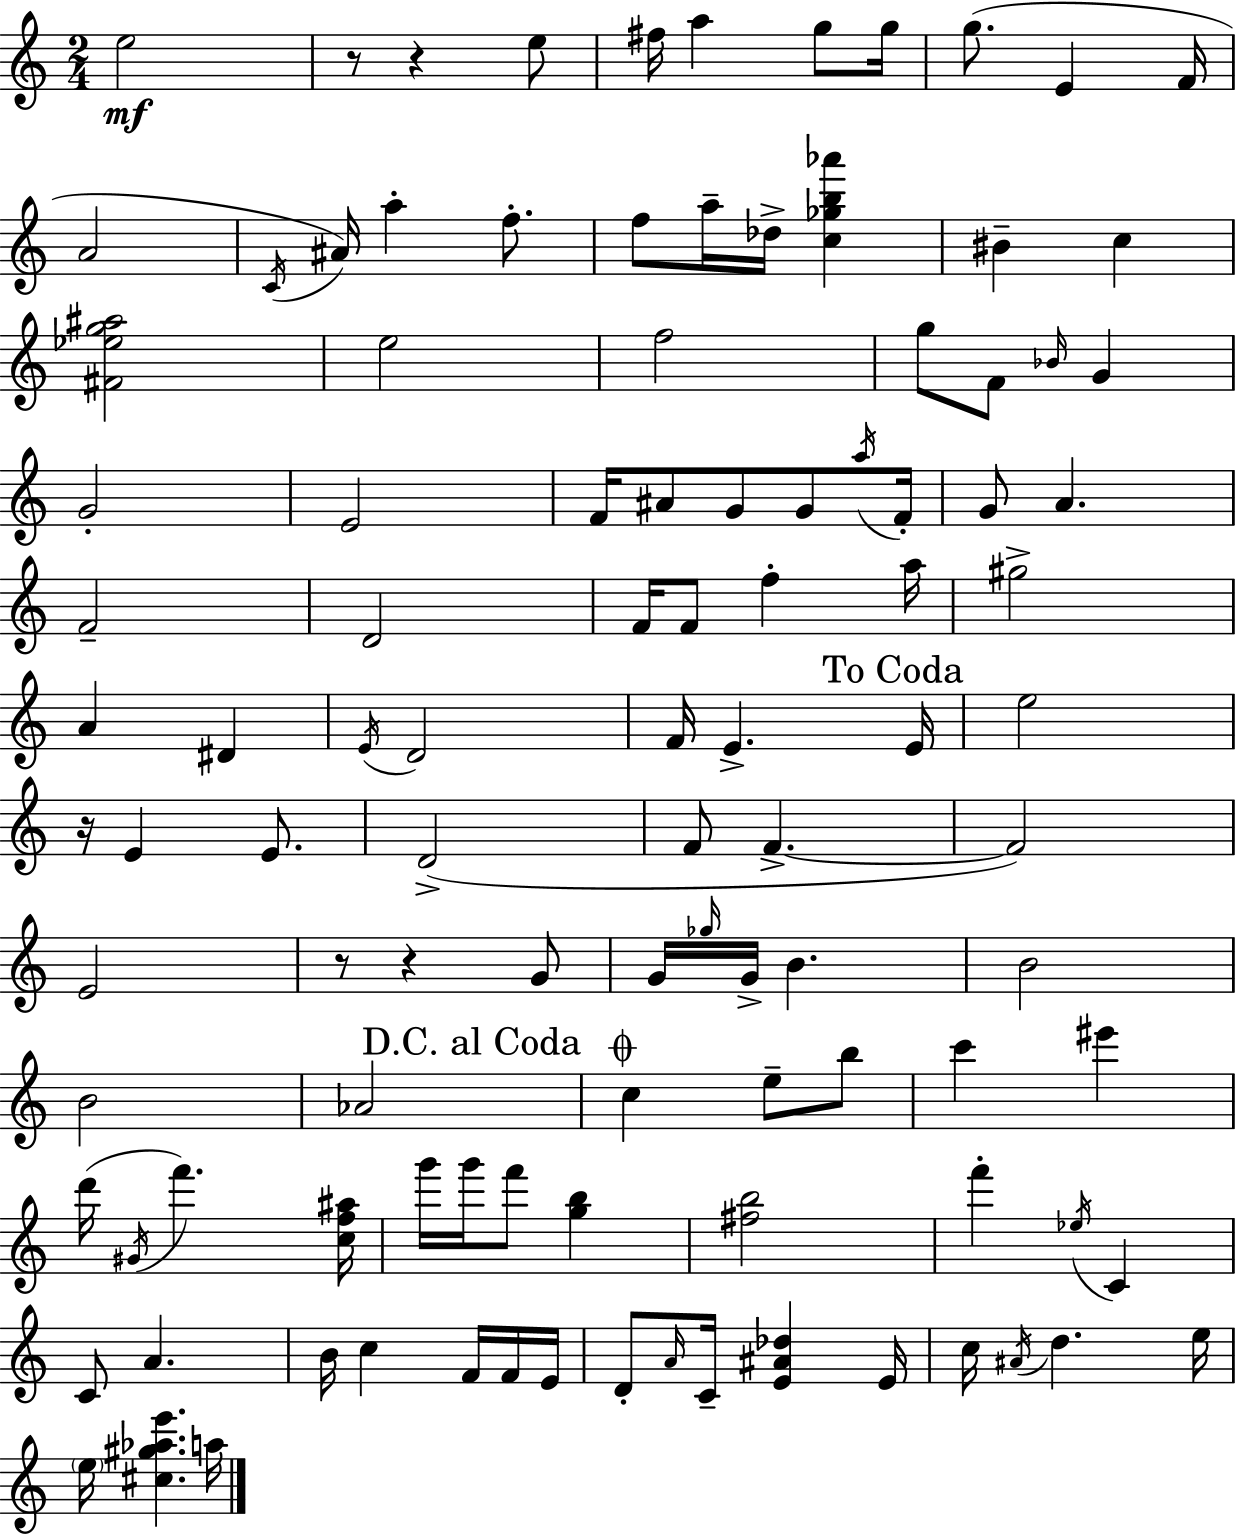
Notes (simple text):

E5/h R/e R/q E5/e F#5/s A5/q G5/e G5/s G5/e. E4/q F4/s A4/h {C4/s} A#4/s A5/q F5/e. F5/e A5/s Db5/s [C5,Gb5,B5,Ab6]/q B#4/q C5/q [F#4,Eb5,G5,A#5]/h E5/h F5/h G5/e F4/e {Bb4/s} G4/q G4/h E4/h F4/s A#4/e G4/e G4/e {A5/s} F4/s G4/e A4/q. F4/h D4/h F4/s F4/e F5/q A5/s G#5/h A4/q D#4/q {E4/s} D4/h F4/s E4/q. E4/s E5/h R/s E4/q E4/e. D4/h F4/e F4/q. F4/h E4/h R/e R/q G4/e G4/s {Gb5/s} G4/s B4/q. B4/h B4/h Ab4/h C5/q E5/e B5/e C6/q E#6/q D6/s {G#4/s} F6/q. [C5,F5,A#5]/s G6/s G6/s F6/e [G5,B5]/q [F#5,B5]/h F6/q {Eb5/s} C4/q C4/e A4/q. B4/s C5/q F4/s F4/s E4/s D4/e {A4/s} C4/s [E4,A#4,Db5]/q E4/s C5/s {A#4/s} D5/q. E5/s E5/s [C#5,G#5,Ab5,E6]/q. A5/s